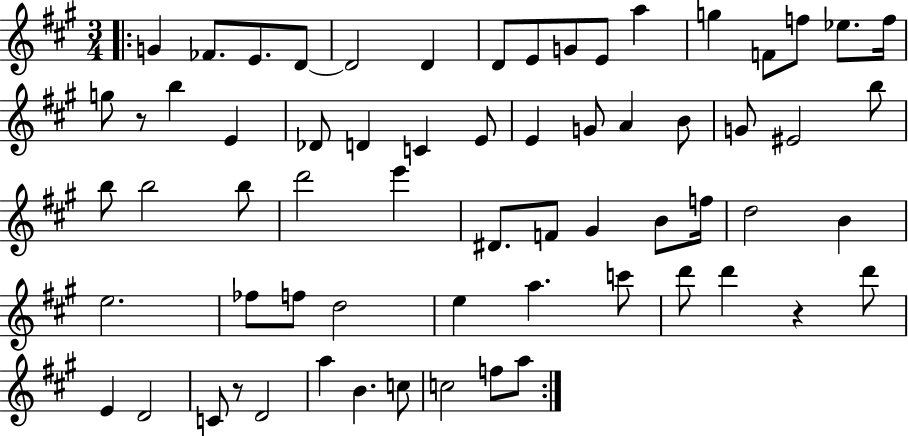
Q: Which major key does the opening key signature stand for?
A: A major